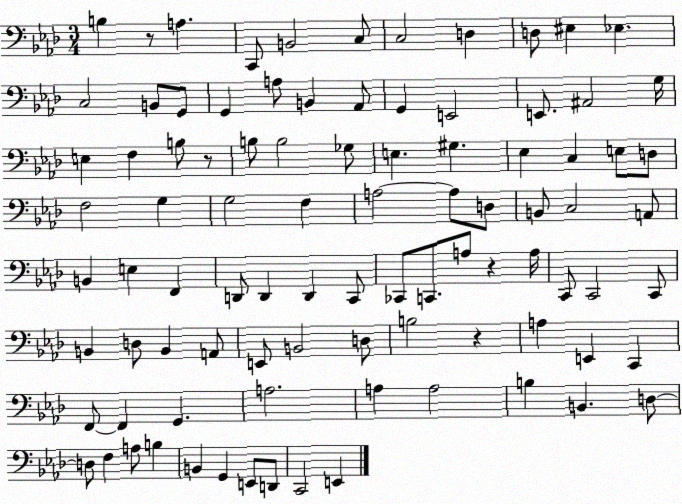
X:1
T:
M:3/4
L:1/8
K:Ab clef=bass
=B,2 z =A,3 | C,, =B,,4 C, | C,4 =D,2 | =D, ^E,2 _E,3 |
C,4 =B,, G,, | G,,2 =A, =B,,2 _A,, | G,,2 =E,,4 | =E,,3/2 ^A,,4 G,/2 |
=E,2 F,2 =B, z | =B, =B,4 _G, | =E,3 ^G,3 | E,2 C,2 =E, =D, |
F,4 G,2 | G,4 F,2 | =A,4- =A, =D, | =B,, C,4 =A,, |
=B,,2 =E,2 F,,2 | =D,, =D,,2 =D,,2 C,, | _C,, =C,,3/2 =A, z2 =A,/2 | C,, C,,4 C,, |
=B,,2 =D, =B,,2 =A,, | =E,, =B,,4 =D, | =B,4 z2 | =A,2 =E,,2 C,,2 |
F,,- F,,2 G,,3 | =A,6 | =A,2 =A,4 | =B,2 =B,,3 =D,- |
=D, F,2 =A, =B,2 | =B,,2 G,,2 =E,, =D,, | C,,4 =E,,2 |]